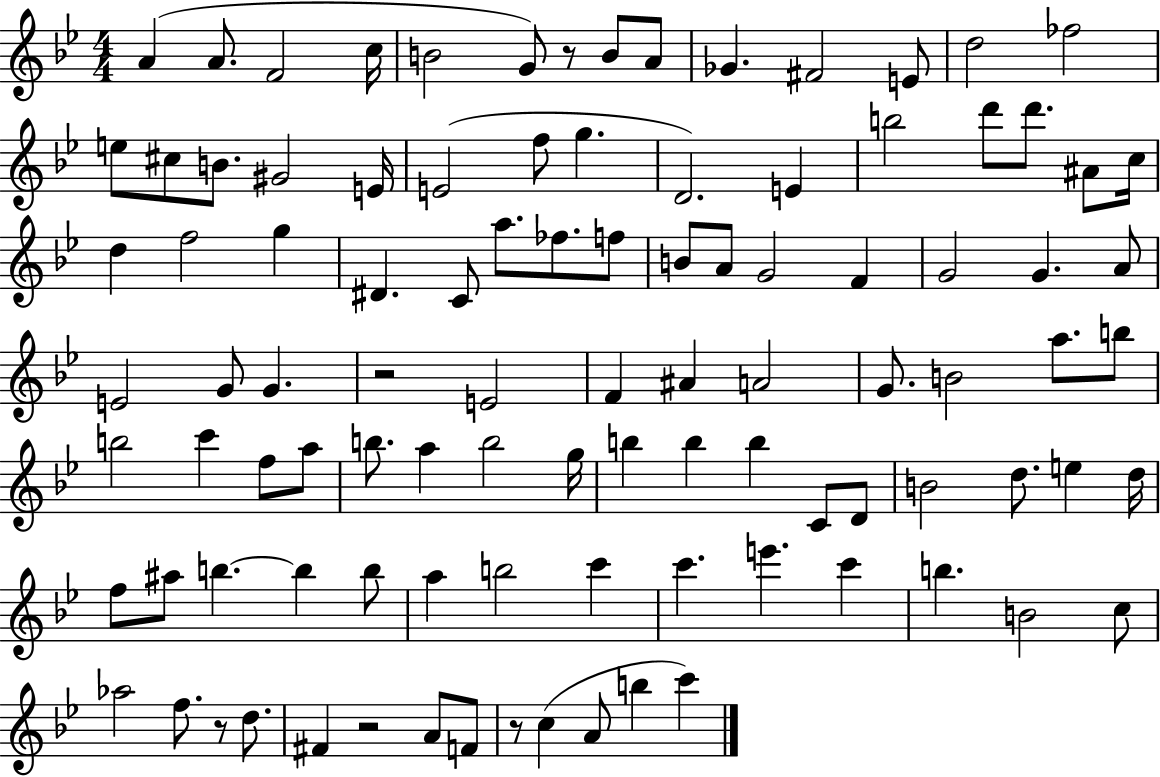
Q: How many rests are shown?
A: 5